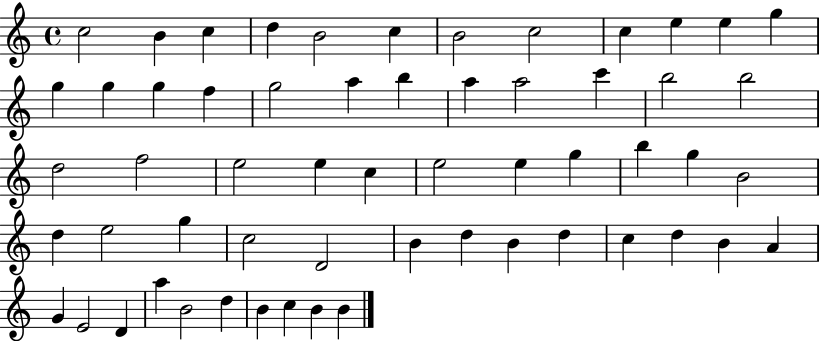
{
  \clef treble
  \time 4/4
  \defaultTimeSignature
  \key c \major
  c''2 b'4 c''4 | d''4 b'2 c''4 | b'2 c''2 | c''4 e''4 e''4 g''4 | \break g''4 g''4 g''4 f''4 | g''2 a''4 b''4 | a''4 a''2 c'''4 | b''2 b''2 | \break d''2 f''2 | e''2 e''4 c''4 | e''2 e''4 g''4 | b''4 g''4 b'2 | \break d''4 e''2 g''4 | c''2 d'2 | b'4 d''4 b'4 d''4 | c''4 d''4 b'4 a'4 | \break g'4 e'2 d'4 | a''4 b'2 d''4 | b'4 c''4 b'4 b'4 | \bar "|."
}